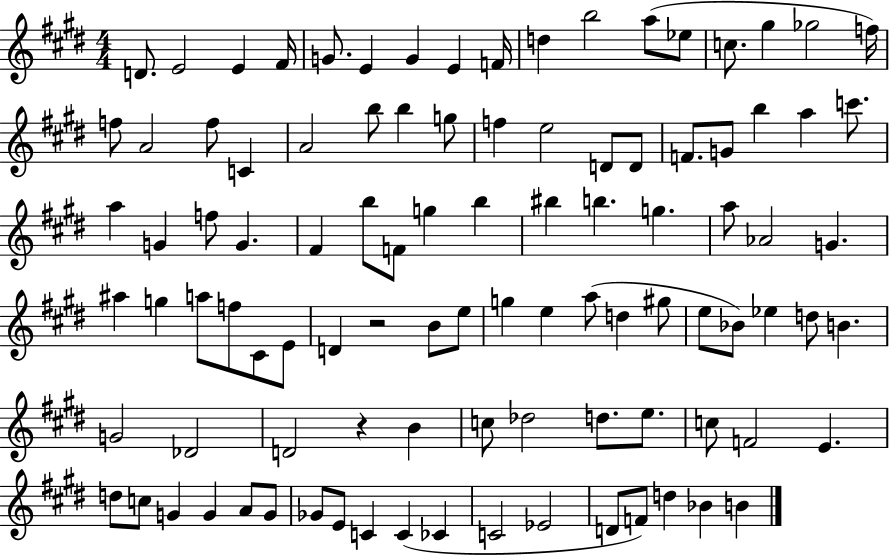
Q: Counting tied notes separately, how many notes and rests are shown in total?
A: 99